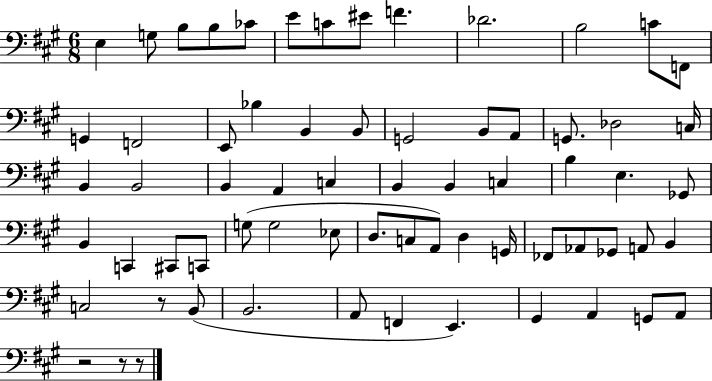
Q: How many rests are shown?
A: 4